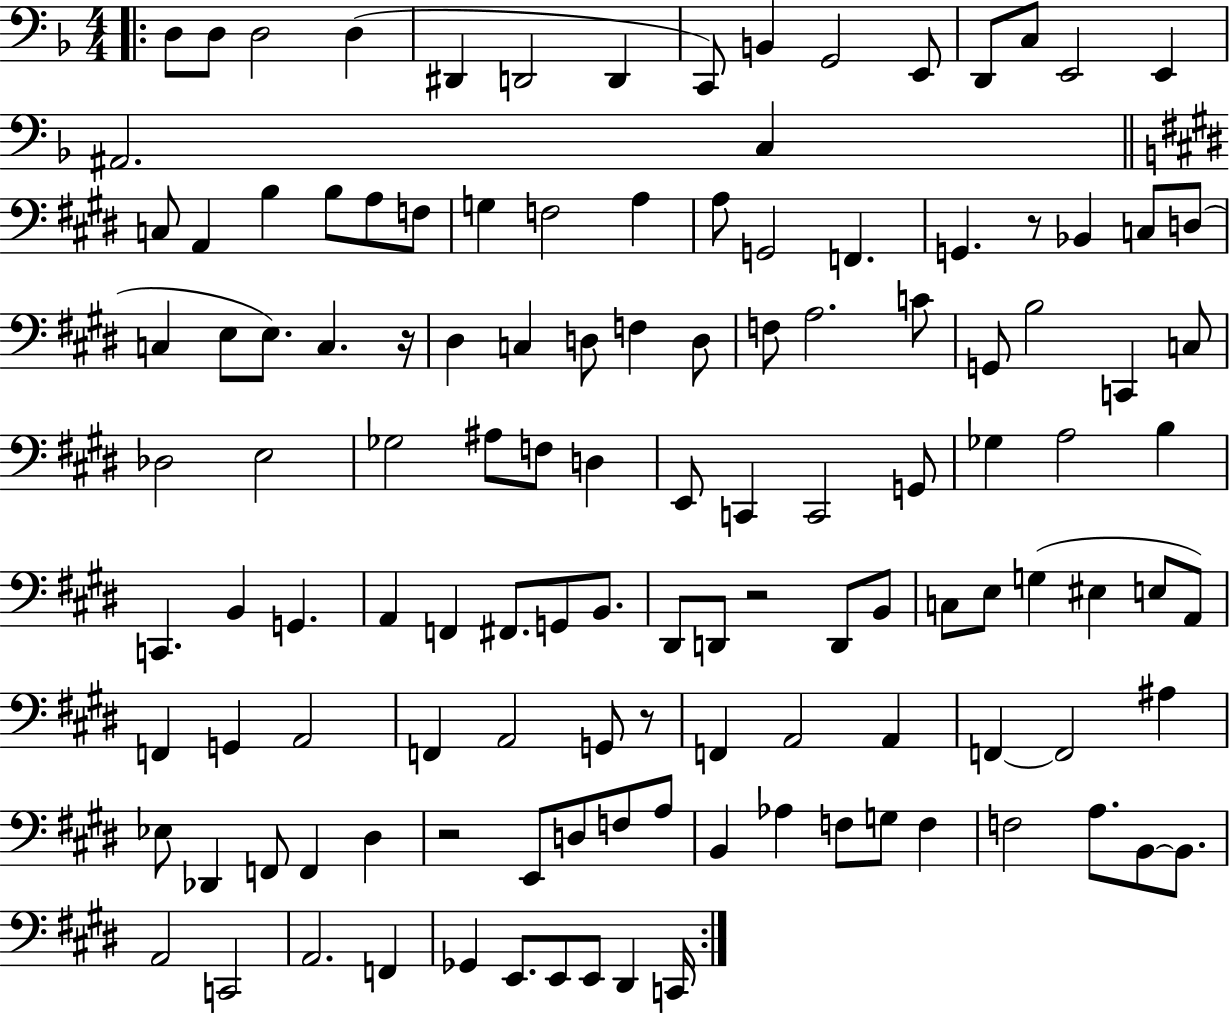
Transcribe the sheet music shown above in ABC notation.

X:1
T:
M:4/4
L:1/8
K:F clef=bass
|: D, D, D,4 (D,2 | ^D,,2 =D,,4 =D,,2 | C,,) =B,,2 G,,4 E,, | D,, C, E,,4 E,,2 |
^A,,6 C,2 ||
K:E clef=bass
=C, A,,2 B,2 B, A, =F, | =G,2 =F,4 A,2 | A, =G,,4 =F,,3 | =G,,3 z _B,,2 =C, (=D, |
=C,2 E, E,3/2) =C,3 z/2 | D,2 =C,2 =D, =F,2 =D, | =F, A,6 =C | =G,, B,4 =C,,2 =C, |
_D,4 E,4 | _G,4 ^A, =F, =D,2 | E,, =C,,2 =C,,4 =G,, | _G,2 A,4 B,2 |
=C,,3 B,,2 =G,,3 | A,,2 =F,,2 ^F,,3/2 =G,, B,,3/2 | D,, =D,, z4 =D,, B,, | =C, E, (=G,2 ^E,2 =E, A,,) |
=F,,2 =G,,2 A,,4 | =F,,2 A,,4 =G,, z | =F,,2 A,,4 A,,2 | =F,,2- =F,,4 ^A,2 |
_E, _D,,2 =F,, =F,,2 ^D,2 | z4 E,, =D, =F, A, | B,,2 _A,2 =F, =G, =F,2 | =F,4 A,3/2 B,,- B,,3/2 |
A,,4 =C,,4 | A,,6 =F,,2 | _G,,2 E,,3/2 E,, E,, D,,2 =C,,/2 :|